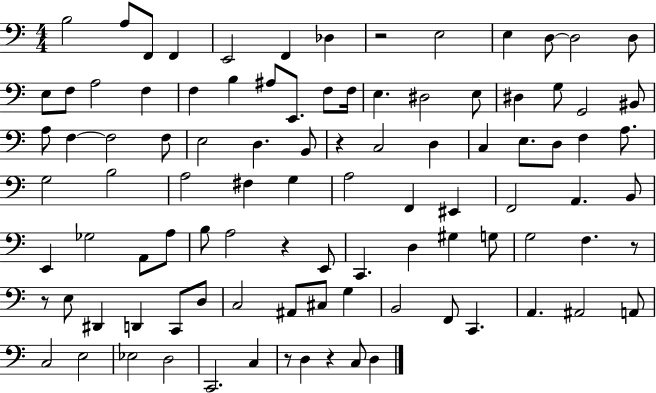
B3/h A3/e F2/e F2/q E2/h F2/q Db3/q R/h E3/h E3/q D3/e D3/h D3/e E3/e F3/e A3/h F3/q F3/q B3/q A#3/e E2/e. F3/e F3/s E3/q. D#3/h E3/e D#3/q G3/e G2/h B#2/e A3/e F3/q F3/h F3/e E3/h D3/q. B2/e R/q C3/h D3/q C3/q E3/e. D3/e F3/q A3/e. G3/h B3/h A3/h F#3/q G3/q A3/h F2/q E#2/q F2/h A2/q. B2/e E2/q Gb3/h A2/e A3/e B3/e A3/h R/q E2/e C2/q. D3/q G#3/q G3/e G3/h F3/q. R/e R/e E3/e D#2/q D2/q C2/e D3/e C3/h A#2/e C#3/e G3/q B2/h F2/e C2/q. A2/q. A#2/h A2/e C3/h E3/h Eb3/h D3/h C2/h. C3/q R/e D3/q R/q C3/e D3/q